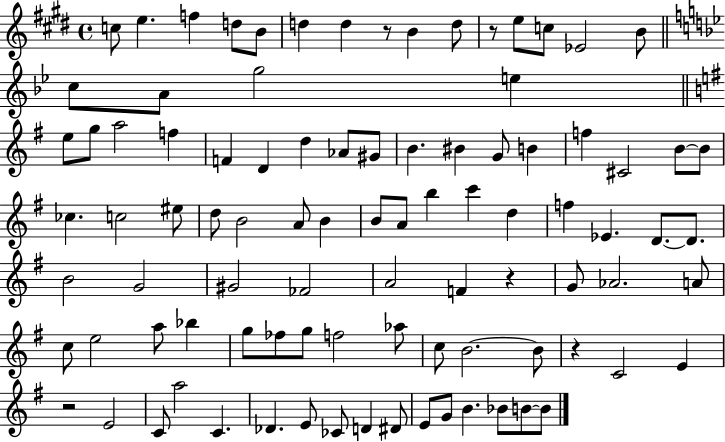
{
  \clef treble
  \time 4/4
  \defaultTimeSignature
  \key e \major
  c''8 e''4. f''4 d''8 b'8 | d''4 d''4 r8 b'4 d''8 | r8 e''8 c''8 ees'2 b'8 | \bar "||" \break \key bes \major c''8 a'8 g''2 e''4 | \bar "||" \break \key g \major e''8 g''8 a''2 f''4 | f'4 d'4 d''4 aes'8 gis'8 | b'4. bis'4 g'8 b'4 | f''4 cis'2 b'8~ b'8 | \break ces''4. c''2 eis''8 | d''8 b'2 a'8 b'4 | b'8 a'8 b''4 c'''4 d''4 | f''4 ees'4. d'8.~ d'8. | \break b'2 g'2 | gis'2 fes'2 | a'2 f'4 r4 | g'8 aes'2. a'8 | \break c''8 e''2 a''8 bes''4 | g''8 fes''8 g''8 f''2 aes''8 | c''8 b'2.~ b'8 | r4 c'2 e'4 | \break r2 e'2 | c'8 a''2 c'4. | des'4. e'8 ces'8 d'4 dis'8 | e'8 g'8 b'4. bes'8 b'8~ b'8 | \break \bar "|."
}